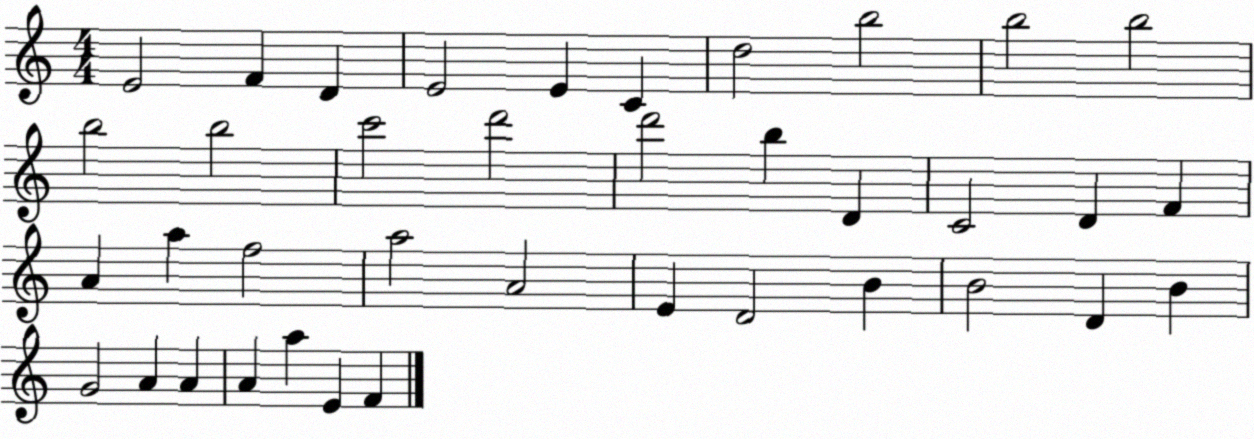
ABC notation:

X:1
T:
M:4/4
L:1/8
K:C
E4 F2 D2 | E4 E2 C2 | d4 b4 | b4 b4 |
b4 b4 | c'4 d'4 | d'4 b2 D2 | C4 D2 F2 |
A2 a2 f4 | a4 A4 | E2 D4 B2 | B4 D2 B2 |
G4 A2 A2 | A2 a2 E2 F2 |]